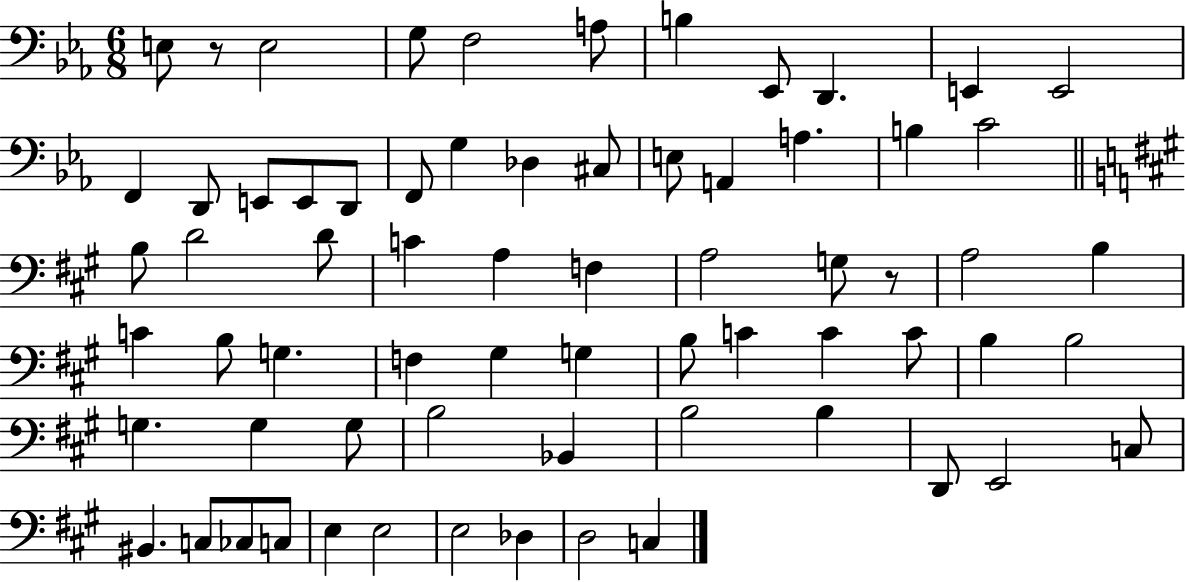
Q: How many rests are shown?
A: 2